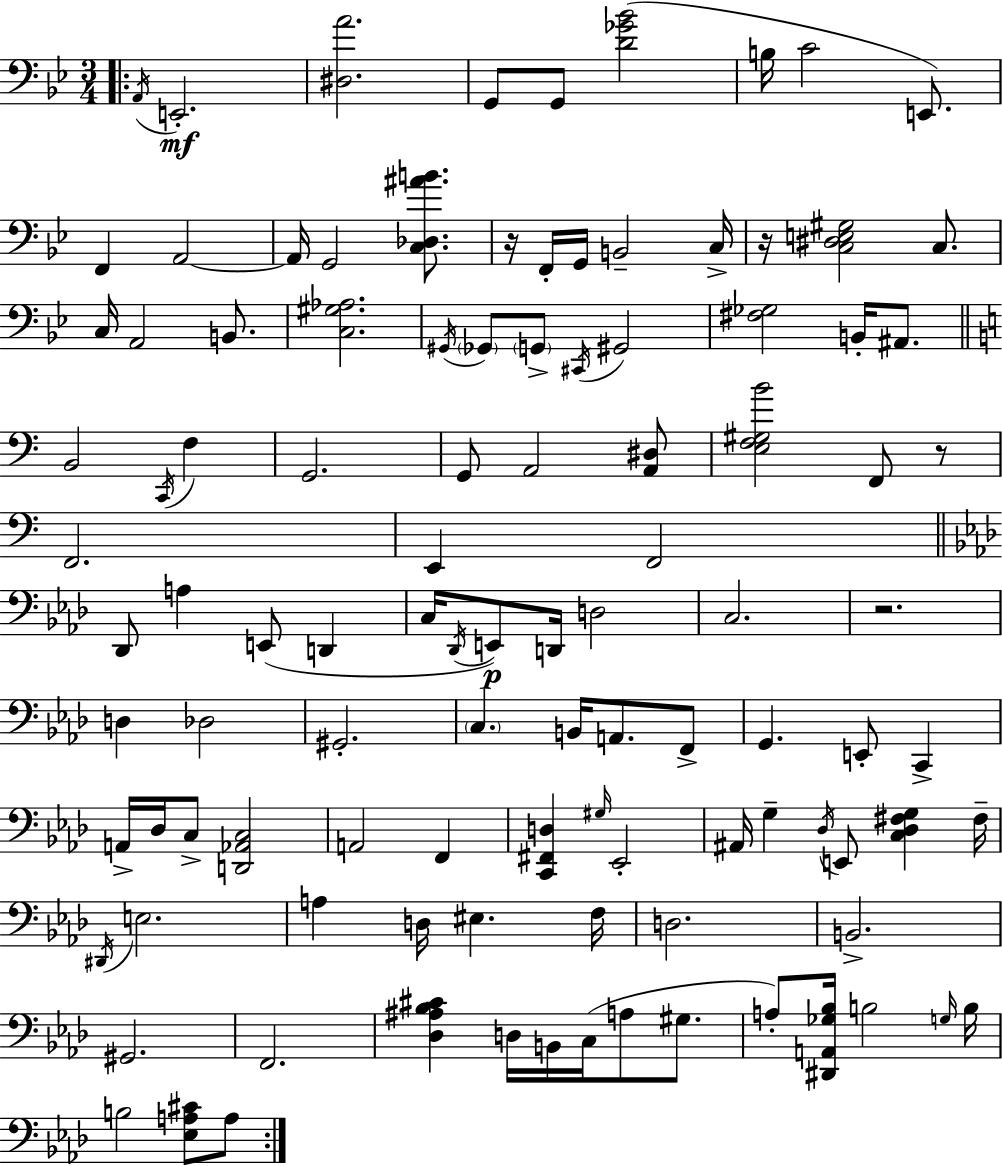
{
  \clef bass
  \numericTimeSignature
  \time 3/4
  \key bes \major
  \repeat volta 2 { \bar ".|:" \acciaccatura { a,16 }\mf e,2.-. | <dis a'>2. | g,8 g,8 <d' ges' bes'>2( | b16 c'2 e,8.) | \break f,4 a,2~ | a,16 g,2 <c des ais' b'>8. | r16 f,16-. g,16 b,2-- c16-> | r16 <c dis e gis>2 c8. | \break c16 a,2 b,8. | <c gis aes>2. | \acciaccatura { gis,16 } \parenthesize ges,8 \parenthesize g,8-> \acciaccatura { cis,16 } gis,2 | <fis ges>2 b,16-. ais,8. | \break \bar "||" \break \key a \minor b,2 \acciaccatura { c,16 } f4 | g,2. | g,8 a,2 <a, dis>8 | <e f gis b'>2 f,8 r8 | \break f,2. | e,4 f,2 | \bar "||" \break \key aes \major des,8 a4 e,8( d,4 | c16 \acciaccatura { des,16 }) e,8\p d,16 d2 | c2. | r2. | \break d4 des2 | gis,2.-. | \parenthesize c4. b,16 a,8. f,8-> | g,4. e,8-. c,4-> | \break a,16-> des16 c8-> <d, aes, c>2 | a,2 f,4 | <c, fis, d>4 \grace { gis16 } ees,2-. | ais,16 g4-- \acciaccatura { des16 } e,8 <c des fis g>4 fis16-- | \break \acciaccatura { dis,16 } e2. | a4 d16 eis4. f16 | d2. | b,2.-> | \break gis,2. | f,2. | <des ais bes cis'>4 d16 b,16 c16( a8 gis8. | a8-.) <dis, a, ges bes>16 b2 \grace { g16 } b16 | \break b2 <ees a cis'>8 a8 | }
}